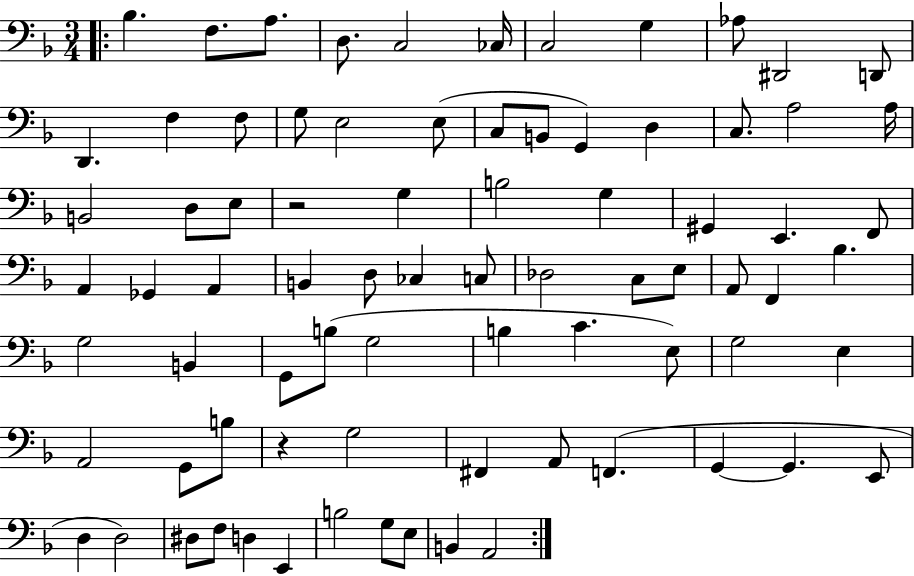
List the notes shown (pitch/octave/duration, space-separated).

Bb3/q. F3/e. A3/e. D3/e. C3/h Cb3/s C3/h G3/q Ab3/e D#2/h D2/e D2/q. F3/q F3/e G3/e E3/h E3/e C3/e B2/e G2/q D3/q C3/e. A3/h A3/s B2/h D3/e E3/e R/h G3/q B3/h G3/q G#2/q E2/q. F2/e A2/q Gb2/q A2/q B2/q D3/e Cb3/q C3/e Db3/h C3/e E3/e A2/e F2/q Bb3/q. G3/h B2/q G2/e B3/e G3/h B3/q C4/q. E3/e G3/h E3/q A2/h G2/e B3/e R/q G3/h F#2/q A2/e F2/q. G2/q G2/q. E2/e D3/q D3/h D#3/e F3/e D3/q E2/q B3/h G3/e E3/e B2/q A2/h